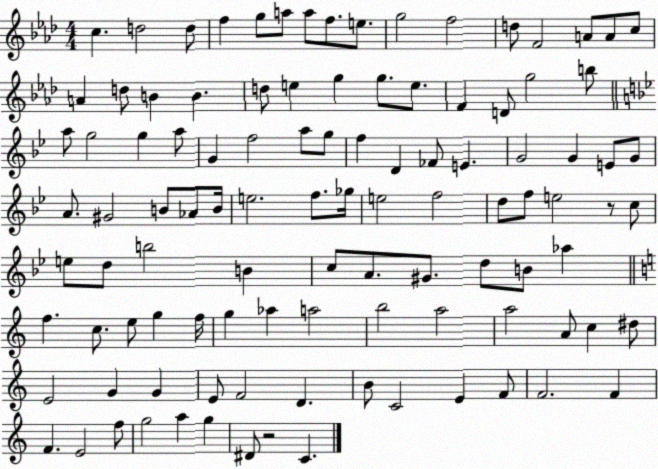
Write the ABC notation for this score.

X:1
T:
M:4/4
L:1/8
K:Ab
c3 =d4 =d | f2 g =a =a f3/2 =e3/2 | g4 f4 | =d F4 =A =A c |
=A2 =d =B2 =B3 | =d =e2 g2 g3/2 =e3/2 | F2 =D g4 =b ||
K:Gm
a g4 g2 a | G2 f4 a g | f2 D2 _F =E3 | G4 G2 =E G |
A3/2 ^G4 =B _A =B/2 | =e6 f3/2 _g/2 | =e4 f4 | d f =e4 z c |
=e d =b4 =B2 | c A3/2 ^G3/2 d =B _a2 ||
K:Am
f3 c3/2 e g2 f/2 | g2 _a2 =a4 | b4 a4 | a4 A c2 ^d |
E4 G2 G2 | E F4 D3 | B C4 E2 F | F6 F2 |
F3 E4 f | g4 a2 g2 | ^D z4 C3 |]